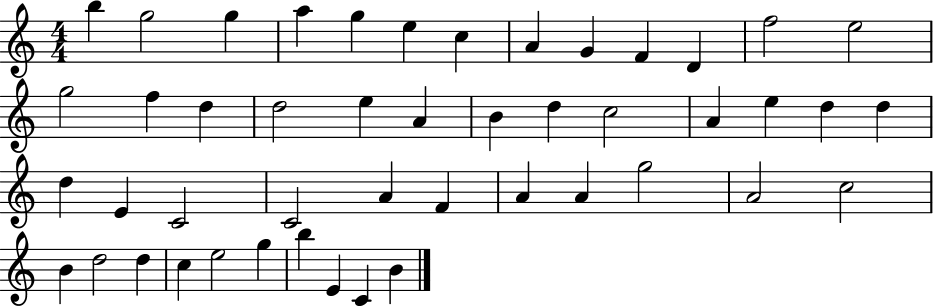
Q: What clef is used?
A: treble